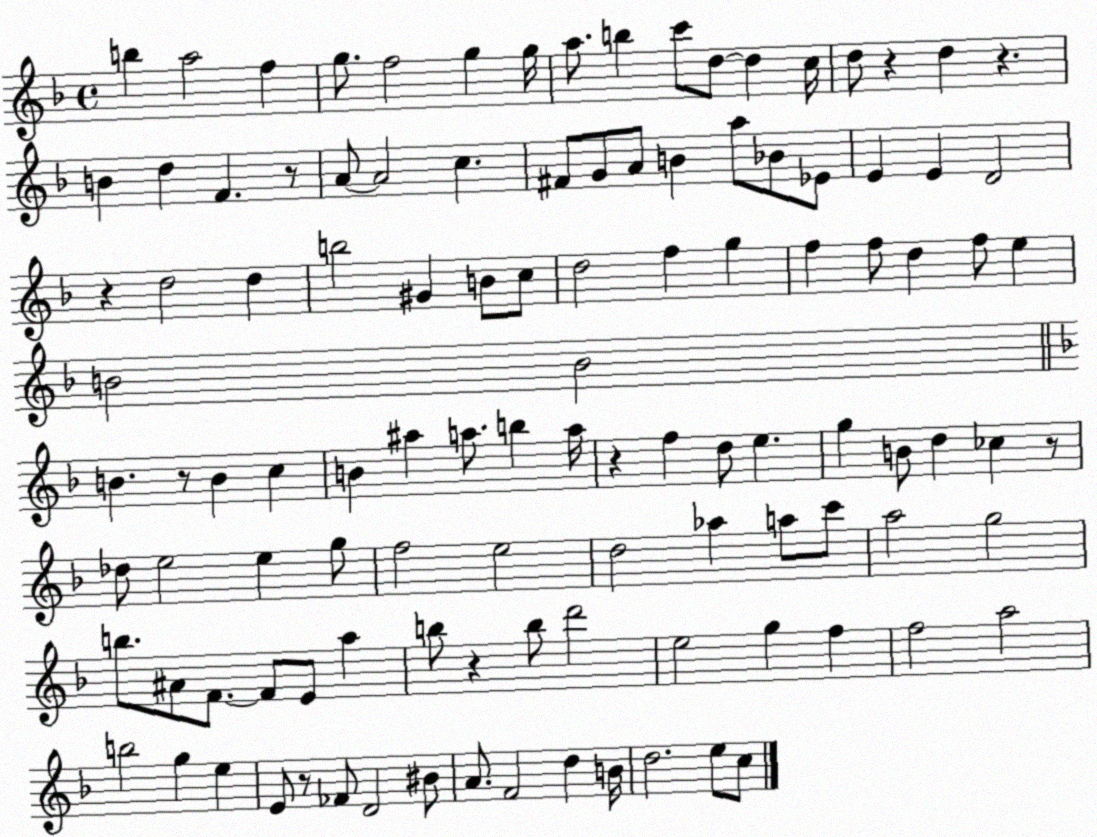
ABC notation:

X:1
T:
M:C
L:1/8
K:F
=b2 a4 f2 | g3/2 f4 g2 g/2 | a3/2 =b2 c' d- d2 c/2 | d z2 d2 z3 |
=B2 d2 F3 z | A- A4 c3 | ^F G A =B2 a _B _E | E2 E2 D4 |
z2 d4 d2 | =b4 ^G2 =B c | d4 f2 g2 | f2 f d2 f e2 |
=B4 =B4 ||
K:F
=B3 z =B2 c2 | =B2 ^a2 =a3/2 =b2 =a/2 | z2 f2 d e3 | g2 =B d2 _c2 z |
_d e4 e2 g | f4 e4 | d4 _a2 =a c' | a4 g4 |
=b3/2 ^A F3/2- F E =a2 | =b z2 =b d'4 | e4 g2 f2 | f4 a4 |
=b4 g2 e2 | E z _F D4 ^B | A3/2 F4 d2 =B/2 | d6 e c |]